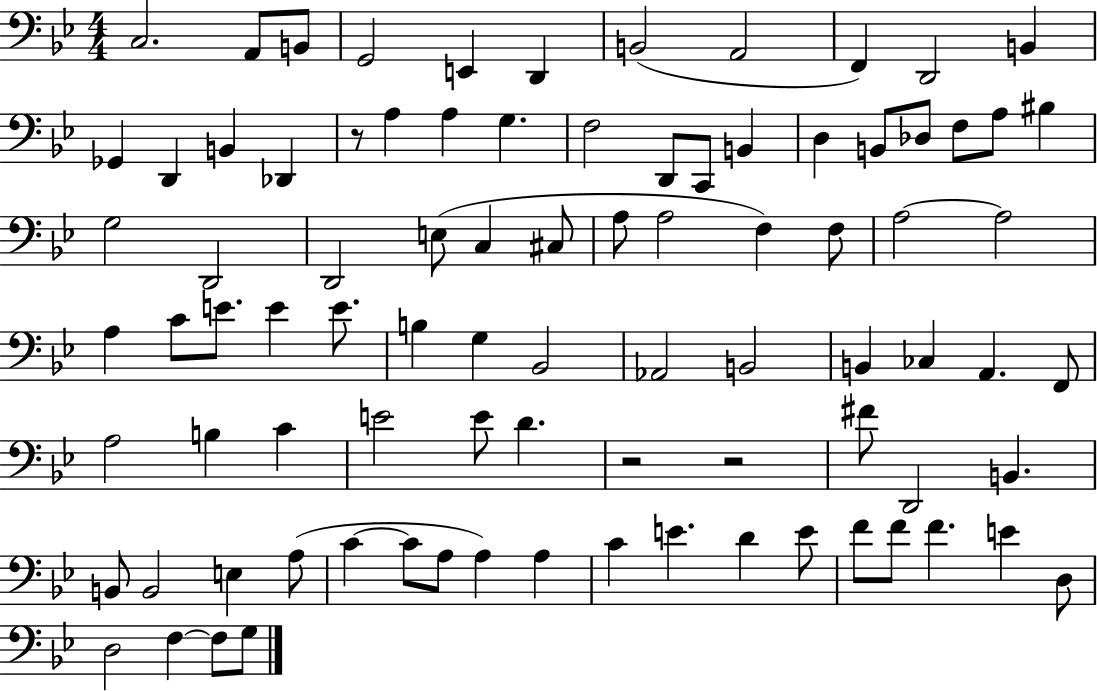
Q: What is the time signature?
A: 4/4